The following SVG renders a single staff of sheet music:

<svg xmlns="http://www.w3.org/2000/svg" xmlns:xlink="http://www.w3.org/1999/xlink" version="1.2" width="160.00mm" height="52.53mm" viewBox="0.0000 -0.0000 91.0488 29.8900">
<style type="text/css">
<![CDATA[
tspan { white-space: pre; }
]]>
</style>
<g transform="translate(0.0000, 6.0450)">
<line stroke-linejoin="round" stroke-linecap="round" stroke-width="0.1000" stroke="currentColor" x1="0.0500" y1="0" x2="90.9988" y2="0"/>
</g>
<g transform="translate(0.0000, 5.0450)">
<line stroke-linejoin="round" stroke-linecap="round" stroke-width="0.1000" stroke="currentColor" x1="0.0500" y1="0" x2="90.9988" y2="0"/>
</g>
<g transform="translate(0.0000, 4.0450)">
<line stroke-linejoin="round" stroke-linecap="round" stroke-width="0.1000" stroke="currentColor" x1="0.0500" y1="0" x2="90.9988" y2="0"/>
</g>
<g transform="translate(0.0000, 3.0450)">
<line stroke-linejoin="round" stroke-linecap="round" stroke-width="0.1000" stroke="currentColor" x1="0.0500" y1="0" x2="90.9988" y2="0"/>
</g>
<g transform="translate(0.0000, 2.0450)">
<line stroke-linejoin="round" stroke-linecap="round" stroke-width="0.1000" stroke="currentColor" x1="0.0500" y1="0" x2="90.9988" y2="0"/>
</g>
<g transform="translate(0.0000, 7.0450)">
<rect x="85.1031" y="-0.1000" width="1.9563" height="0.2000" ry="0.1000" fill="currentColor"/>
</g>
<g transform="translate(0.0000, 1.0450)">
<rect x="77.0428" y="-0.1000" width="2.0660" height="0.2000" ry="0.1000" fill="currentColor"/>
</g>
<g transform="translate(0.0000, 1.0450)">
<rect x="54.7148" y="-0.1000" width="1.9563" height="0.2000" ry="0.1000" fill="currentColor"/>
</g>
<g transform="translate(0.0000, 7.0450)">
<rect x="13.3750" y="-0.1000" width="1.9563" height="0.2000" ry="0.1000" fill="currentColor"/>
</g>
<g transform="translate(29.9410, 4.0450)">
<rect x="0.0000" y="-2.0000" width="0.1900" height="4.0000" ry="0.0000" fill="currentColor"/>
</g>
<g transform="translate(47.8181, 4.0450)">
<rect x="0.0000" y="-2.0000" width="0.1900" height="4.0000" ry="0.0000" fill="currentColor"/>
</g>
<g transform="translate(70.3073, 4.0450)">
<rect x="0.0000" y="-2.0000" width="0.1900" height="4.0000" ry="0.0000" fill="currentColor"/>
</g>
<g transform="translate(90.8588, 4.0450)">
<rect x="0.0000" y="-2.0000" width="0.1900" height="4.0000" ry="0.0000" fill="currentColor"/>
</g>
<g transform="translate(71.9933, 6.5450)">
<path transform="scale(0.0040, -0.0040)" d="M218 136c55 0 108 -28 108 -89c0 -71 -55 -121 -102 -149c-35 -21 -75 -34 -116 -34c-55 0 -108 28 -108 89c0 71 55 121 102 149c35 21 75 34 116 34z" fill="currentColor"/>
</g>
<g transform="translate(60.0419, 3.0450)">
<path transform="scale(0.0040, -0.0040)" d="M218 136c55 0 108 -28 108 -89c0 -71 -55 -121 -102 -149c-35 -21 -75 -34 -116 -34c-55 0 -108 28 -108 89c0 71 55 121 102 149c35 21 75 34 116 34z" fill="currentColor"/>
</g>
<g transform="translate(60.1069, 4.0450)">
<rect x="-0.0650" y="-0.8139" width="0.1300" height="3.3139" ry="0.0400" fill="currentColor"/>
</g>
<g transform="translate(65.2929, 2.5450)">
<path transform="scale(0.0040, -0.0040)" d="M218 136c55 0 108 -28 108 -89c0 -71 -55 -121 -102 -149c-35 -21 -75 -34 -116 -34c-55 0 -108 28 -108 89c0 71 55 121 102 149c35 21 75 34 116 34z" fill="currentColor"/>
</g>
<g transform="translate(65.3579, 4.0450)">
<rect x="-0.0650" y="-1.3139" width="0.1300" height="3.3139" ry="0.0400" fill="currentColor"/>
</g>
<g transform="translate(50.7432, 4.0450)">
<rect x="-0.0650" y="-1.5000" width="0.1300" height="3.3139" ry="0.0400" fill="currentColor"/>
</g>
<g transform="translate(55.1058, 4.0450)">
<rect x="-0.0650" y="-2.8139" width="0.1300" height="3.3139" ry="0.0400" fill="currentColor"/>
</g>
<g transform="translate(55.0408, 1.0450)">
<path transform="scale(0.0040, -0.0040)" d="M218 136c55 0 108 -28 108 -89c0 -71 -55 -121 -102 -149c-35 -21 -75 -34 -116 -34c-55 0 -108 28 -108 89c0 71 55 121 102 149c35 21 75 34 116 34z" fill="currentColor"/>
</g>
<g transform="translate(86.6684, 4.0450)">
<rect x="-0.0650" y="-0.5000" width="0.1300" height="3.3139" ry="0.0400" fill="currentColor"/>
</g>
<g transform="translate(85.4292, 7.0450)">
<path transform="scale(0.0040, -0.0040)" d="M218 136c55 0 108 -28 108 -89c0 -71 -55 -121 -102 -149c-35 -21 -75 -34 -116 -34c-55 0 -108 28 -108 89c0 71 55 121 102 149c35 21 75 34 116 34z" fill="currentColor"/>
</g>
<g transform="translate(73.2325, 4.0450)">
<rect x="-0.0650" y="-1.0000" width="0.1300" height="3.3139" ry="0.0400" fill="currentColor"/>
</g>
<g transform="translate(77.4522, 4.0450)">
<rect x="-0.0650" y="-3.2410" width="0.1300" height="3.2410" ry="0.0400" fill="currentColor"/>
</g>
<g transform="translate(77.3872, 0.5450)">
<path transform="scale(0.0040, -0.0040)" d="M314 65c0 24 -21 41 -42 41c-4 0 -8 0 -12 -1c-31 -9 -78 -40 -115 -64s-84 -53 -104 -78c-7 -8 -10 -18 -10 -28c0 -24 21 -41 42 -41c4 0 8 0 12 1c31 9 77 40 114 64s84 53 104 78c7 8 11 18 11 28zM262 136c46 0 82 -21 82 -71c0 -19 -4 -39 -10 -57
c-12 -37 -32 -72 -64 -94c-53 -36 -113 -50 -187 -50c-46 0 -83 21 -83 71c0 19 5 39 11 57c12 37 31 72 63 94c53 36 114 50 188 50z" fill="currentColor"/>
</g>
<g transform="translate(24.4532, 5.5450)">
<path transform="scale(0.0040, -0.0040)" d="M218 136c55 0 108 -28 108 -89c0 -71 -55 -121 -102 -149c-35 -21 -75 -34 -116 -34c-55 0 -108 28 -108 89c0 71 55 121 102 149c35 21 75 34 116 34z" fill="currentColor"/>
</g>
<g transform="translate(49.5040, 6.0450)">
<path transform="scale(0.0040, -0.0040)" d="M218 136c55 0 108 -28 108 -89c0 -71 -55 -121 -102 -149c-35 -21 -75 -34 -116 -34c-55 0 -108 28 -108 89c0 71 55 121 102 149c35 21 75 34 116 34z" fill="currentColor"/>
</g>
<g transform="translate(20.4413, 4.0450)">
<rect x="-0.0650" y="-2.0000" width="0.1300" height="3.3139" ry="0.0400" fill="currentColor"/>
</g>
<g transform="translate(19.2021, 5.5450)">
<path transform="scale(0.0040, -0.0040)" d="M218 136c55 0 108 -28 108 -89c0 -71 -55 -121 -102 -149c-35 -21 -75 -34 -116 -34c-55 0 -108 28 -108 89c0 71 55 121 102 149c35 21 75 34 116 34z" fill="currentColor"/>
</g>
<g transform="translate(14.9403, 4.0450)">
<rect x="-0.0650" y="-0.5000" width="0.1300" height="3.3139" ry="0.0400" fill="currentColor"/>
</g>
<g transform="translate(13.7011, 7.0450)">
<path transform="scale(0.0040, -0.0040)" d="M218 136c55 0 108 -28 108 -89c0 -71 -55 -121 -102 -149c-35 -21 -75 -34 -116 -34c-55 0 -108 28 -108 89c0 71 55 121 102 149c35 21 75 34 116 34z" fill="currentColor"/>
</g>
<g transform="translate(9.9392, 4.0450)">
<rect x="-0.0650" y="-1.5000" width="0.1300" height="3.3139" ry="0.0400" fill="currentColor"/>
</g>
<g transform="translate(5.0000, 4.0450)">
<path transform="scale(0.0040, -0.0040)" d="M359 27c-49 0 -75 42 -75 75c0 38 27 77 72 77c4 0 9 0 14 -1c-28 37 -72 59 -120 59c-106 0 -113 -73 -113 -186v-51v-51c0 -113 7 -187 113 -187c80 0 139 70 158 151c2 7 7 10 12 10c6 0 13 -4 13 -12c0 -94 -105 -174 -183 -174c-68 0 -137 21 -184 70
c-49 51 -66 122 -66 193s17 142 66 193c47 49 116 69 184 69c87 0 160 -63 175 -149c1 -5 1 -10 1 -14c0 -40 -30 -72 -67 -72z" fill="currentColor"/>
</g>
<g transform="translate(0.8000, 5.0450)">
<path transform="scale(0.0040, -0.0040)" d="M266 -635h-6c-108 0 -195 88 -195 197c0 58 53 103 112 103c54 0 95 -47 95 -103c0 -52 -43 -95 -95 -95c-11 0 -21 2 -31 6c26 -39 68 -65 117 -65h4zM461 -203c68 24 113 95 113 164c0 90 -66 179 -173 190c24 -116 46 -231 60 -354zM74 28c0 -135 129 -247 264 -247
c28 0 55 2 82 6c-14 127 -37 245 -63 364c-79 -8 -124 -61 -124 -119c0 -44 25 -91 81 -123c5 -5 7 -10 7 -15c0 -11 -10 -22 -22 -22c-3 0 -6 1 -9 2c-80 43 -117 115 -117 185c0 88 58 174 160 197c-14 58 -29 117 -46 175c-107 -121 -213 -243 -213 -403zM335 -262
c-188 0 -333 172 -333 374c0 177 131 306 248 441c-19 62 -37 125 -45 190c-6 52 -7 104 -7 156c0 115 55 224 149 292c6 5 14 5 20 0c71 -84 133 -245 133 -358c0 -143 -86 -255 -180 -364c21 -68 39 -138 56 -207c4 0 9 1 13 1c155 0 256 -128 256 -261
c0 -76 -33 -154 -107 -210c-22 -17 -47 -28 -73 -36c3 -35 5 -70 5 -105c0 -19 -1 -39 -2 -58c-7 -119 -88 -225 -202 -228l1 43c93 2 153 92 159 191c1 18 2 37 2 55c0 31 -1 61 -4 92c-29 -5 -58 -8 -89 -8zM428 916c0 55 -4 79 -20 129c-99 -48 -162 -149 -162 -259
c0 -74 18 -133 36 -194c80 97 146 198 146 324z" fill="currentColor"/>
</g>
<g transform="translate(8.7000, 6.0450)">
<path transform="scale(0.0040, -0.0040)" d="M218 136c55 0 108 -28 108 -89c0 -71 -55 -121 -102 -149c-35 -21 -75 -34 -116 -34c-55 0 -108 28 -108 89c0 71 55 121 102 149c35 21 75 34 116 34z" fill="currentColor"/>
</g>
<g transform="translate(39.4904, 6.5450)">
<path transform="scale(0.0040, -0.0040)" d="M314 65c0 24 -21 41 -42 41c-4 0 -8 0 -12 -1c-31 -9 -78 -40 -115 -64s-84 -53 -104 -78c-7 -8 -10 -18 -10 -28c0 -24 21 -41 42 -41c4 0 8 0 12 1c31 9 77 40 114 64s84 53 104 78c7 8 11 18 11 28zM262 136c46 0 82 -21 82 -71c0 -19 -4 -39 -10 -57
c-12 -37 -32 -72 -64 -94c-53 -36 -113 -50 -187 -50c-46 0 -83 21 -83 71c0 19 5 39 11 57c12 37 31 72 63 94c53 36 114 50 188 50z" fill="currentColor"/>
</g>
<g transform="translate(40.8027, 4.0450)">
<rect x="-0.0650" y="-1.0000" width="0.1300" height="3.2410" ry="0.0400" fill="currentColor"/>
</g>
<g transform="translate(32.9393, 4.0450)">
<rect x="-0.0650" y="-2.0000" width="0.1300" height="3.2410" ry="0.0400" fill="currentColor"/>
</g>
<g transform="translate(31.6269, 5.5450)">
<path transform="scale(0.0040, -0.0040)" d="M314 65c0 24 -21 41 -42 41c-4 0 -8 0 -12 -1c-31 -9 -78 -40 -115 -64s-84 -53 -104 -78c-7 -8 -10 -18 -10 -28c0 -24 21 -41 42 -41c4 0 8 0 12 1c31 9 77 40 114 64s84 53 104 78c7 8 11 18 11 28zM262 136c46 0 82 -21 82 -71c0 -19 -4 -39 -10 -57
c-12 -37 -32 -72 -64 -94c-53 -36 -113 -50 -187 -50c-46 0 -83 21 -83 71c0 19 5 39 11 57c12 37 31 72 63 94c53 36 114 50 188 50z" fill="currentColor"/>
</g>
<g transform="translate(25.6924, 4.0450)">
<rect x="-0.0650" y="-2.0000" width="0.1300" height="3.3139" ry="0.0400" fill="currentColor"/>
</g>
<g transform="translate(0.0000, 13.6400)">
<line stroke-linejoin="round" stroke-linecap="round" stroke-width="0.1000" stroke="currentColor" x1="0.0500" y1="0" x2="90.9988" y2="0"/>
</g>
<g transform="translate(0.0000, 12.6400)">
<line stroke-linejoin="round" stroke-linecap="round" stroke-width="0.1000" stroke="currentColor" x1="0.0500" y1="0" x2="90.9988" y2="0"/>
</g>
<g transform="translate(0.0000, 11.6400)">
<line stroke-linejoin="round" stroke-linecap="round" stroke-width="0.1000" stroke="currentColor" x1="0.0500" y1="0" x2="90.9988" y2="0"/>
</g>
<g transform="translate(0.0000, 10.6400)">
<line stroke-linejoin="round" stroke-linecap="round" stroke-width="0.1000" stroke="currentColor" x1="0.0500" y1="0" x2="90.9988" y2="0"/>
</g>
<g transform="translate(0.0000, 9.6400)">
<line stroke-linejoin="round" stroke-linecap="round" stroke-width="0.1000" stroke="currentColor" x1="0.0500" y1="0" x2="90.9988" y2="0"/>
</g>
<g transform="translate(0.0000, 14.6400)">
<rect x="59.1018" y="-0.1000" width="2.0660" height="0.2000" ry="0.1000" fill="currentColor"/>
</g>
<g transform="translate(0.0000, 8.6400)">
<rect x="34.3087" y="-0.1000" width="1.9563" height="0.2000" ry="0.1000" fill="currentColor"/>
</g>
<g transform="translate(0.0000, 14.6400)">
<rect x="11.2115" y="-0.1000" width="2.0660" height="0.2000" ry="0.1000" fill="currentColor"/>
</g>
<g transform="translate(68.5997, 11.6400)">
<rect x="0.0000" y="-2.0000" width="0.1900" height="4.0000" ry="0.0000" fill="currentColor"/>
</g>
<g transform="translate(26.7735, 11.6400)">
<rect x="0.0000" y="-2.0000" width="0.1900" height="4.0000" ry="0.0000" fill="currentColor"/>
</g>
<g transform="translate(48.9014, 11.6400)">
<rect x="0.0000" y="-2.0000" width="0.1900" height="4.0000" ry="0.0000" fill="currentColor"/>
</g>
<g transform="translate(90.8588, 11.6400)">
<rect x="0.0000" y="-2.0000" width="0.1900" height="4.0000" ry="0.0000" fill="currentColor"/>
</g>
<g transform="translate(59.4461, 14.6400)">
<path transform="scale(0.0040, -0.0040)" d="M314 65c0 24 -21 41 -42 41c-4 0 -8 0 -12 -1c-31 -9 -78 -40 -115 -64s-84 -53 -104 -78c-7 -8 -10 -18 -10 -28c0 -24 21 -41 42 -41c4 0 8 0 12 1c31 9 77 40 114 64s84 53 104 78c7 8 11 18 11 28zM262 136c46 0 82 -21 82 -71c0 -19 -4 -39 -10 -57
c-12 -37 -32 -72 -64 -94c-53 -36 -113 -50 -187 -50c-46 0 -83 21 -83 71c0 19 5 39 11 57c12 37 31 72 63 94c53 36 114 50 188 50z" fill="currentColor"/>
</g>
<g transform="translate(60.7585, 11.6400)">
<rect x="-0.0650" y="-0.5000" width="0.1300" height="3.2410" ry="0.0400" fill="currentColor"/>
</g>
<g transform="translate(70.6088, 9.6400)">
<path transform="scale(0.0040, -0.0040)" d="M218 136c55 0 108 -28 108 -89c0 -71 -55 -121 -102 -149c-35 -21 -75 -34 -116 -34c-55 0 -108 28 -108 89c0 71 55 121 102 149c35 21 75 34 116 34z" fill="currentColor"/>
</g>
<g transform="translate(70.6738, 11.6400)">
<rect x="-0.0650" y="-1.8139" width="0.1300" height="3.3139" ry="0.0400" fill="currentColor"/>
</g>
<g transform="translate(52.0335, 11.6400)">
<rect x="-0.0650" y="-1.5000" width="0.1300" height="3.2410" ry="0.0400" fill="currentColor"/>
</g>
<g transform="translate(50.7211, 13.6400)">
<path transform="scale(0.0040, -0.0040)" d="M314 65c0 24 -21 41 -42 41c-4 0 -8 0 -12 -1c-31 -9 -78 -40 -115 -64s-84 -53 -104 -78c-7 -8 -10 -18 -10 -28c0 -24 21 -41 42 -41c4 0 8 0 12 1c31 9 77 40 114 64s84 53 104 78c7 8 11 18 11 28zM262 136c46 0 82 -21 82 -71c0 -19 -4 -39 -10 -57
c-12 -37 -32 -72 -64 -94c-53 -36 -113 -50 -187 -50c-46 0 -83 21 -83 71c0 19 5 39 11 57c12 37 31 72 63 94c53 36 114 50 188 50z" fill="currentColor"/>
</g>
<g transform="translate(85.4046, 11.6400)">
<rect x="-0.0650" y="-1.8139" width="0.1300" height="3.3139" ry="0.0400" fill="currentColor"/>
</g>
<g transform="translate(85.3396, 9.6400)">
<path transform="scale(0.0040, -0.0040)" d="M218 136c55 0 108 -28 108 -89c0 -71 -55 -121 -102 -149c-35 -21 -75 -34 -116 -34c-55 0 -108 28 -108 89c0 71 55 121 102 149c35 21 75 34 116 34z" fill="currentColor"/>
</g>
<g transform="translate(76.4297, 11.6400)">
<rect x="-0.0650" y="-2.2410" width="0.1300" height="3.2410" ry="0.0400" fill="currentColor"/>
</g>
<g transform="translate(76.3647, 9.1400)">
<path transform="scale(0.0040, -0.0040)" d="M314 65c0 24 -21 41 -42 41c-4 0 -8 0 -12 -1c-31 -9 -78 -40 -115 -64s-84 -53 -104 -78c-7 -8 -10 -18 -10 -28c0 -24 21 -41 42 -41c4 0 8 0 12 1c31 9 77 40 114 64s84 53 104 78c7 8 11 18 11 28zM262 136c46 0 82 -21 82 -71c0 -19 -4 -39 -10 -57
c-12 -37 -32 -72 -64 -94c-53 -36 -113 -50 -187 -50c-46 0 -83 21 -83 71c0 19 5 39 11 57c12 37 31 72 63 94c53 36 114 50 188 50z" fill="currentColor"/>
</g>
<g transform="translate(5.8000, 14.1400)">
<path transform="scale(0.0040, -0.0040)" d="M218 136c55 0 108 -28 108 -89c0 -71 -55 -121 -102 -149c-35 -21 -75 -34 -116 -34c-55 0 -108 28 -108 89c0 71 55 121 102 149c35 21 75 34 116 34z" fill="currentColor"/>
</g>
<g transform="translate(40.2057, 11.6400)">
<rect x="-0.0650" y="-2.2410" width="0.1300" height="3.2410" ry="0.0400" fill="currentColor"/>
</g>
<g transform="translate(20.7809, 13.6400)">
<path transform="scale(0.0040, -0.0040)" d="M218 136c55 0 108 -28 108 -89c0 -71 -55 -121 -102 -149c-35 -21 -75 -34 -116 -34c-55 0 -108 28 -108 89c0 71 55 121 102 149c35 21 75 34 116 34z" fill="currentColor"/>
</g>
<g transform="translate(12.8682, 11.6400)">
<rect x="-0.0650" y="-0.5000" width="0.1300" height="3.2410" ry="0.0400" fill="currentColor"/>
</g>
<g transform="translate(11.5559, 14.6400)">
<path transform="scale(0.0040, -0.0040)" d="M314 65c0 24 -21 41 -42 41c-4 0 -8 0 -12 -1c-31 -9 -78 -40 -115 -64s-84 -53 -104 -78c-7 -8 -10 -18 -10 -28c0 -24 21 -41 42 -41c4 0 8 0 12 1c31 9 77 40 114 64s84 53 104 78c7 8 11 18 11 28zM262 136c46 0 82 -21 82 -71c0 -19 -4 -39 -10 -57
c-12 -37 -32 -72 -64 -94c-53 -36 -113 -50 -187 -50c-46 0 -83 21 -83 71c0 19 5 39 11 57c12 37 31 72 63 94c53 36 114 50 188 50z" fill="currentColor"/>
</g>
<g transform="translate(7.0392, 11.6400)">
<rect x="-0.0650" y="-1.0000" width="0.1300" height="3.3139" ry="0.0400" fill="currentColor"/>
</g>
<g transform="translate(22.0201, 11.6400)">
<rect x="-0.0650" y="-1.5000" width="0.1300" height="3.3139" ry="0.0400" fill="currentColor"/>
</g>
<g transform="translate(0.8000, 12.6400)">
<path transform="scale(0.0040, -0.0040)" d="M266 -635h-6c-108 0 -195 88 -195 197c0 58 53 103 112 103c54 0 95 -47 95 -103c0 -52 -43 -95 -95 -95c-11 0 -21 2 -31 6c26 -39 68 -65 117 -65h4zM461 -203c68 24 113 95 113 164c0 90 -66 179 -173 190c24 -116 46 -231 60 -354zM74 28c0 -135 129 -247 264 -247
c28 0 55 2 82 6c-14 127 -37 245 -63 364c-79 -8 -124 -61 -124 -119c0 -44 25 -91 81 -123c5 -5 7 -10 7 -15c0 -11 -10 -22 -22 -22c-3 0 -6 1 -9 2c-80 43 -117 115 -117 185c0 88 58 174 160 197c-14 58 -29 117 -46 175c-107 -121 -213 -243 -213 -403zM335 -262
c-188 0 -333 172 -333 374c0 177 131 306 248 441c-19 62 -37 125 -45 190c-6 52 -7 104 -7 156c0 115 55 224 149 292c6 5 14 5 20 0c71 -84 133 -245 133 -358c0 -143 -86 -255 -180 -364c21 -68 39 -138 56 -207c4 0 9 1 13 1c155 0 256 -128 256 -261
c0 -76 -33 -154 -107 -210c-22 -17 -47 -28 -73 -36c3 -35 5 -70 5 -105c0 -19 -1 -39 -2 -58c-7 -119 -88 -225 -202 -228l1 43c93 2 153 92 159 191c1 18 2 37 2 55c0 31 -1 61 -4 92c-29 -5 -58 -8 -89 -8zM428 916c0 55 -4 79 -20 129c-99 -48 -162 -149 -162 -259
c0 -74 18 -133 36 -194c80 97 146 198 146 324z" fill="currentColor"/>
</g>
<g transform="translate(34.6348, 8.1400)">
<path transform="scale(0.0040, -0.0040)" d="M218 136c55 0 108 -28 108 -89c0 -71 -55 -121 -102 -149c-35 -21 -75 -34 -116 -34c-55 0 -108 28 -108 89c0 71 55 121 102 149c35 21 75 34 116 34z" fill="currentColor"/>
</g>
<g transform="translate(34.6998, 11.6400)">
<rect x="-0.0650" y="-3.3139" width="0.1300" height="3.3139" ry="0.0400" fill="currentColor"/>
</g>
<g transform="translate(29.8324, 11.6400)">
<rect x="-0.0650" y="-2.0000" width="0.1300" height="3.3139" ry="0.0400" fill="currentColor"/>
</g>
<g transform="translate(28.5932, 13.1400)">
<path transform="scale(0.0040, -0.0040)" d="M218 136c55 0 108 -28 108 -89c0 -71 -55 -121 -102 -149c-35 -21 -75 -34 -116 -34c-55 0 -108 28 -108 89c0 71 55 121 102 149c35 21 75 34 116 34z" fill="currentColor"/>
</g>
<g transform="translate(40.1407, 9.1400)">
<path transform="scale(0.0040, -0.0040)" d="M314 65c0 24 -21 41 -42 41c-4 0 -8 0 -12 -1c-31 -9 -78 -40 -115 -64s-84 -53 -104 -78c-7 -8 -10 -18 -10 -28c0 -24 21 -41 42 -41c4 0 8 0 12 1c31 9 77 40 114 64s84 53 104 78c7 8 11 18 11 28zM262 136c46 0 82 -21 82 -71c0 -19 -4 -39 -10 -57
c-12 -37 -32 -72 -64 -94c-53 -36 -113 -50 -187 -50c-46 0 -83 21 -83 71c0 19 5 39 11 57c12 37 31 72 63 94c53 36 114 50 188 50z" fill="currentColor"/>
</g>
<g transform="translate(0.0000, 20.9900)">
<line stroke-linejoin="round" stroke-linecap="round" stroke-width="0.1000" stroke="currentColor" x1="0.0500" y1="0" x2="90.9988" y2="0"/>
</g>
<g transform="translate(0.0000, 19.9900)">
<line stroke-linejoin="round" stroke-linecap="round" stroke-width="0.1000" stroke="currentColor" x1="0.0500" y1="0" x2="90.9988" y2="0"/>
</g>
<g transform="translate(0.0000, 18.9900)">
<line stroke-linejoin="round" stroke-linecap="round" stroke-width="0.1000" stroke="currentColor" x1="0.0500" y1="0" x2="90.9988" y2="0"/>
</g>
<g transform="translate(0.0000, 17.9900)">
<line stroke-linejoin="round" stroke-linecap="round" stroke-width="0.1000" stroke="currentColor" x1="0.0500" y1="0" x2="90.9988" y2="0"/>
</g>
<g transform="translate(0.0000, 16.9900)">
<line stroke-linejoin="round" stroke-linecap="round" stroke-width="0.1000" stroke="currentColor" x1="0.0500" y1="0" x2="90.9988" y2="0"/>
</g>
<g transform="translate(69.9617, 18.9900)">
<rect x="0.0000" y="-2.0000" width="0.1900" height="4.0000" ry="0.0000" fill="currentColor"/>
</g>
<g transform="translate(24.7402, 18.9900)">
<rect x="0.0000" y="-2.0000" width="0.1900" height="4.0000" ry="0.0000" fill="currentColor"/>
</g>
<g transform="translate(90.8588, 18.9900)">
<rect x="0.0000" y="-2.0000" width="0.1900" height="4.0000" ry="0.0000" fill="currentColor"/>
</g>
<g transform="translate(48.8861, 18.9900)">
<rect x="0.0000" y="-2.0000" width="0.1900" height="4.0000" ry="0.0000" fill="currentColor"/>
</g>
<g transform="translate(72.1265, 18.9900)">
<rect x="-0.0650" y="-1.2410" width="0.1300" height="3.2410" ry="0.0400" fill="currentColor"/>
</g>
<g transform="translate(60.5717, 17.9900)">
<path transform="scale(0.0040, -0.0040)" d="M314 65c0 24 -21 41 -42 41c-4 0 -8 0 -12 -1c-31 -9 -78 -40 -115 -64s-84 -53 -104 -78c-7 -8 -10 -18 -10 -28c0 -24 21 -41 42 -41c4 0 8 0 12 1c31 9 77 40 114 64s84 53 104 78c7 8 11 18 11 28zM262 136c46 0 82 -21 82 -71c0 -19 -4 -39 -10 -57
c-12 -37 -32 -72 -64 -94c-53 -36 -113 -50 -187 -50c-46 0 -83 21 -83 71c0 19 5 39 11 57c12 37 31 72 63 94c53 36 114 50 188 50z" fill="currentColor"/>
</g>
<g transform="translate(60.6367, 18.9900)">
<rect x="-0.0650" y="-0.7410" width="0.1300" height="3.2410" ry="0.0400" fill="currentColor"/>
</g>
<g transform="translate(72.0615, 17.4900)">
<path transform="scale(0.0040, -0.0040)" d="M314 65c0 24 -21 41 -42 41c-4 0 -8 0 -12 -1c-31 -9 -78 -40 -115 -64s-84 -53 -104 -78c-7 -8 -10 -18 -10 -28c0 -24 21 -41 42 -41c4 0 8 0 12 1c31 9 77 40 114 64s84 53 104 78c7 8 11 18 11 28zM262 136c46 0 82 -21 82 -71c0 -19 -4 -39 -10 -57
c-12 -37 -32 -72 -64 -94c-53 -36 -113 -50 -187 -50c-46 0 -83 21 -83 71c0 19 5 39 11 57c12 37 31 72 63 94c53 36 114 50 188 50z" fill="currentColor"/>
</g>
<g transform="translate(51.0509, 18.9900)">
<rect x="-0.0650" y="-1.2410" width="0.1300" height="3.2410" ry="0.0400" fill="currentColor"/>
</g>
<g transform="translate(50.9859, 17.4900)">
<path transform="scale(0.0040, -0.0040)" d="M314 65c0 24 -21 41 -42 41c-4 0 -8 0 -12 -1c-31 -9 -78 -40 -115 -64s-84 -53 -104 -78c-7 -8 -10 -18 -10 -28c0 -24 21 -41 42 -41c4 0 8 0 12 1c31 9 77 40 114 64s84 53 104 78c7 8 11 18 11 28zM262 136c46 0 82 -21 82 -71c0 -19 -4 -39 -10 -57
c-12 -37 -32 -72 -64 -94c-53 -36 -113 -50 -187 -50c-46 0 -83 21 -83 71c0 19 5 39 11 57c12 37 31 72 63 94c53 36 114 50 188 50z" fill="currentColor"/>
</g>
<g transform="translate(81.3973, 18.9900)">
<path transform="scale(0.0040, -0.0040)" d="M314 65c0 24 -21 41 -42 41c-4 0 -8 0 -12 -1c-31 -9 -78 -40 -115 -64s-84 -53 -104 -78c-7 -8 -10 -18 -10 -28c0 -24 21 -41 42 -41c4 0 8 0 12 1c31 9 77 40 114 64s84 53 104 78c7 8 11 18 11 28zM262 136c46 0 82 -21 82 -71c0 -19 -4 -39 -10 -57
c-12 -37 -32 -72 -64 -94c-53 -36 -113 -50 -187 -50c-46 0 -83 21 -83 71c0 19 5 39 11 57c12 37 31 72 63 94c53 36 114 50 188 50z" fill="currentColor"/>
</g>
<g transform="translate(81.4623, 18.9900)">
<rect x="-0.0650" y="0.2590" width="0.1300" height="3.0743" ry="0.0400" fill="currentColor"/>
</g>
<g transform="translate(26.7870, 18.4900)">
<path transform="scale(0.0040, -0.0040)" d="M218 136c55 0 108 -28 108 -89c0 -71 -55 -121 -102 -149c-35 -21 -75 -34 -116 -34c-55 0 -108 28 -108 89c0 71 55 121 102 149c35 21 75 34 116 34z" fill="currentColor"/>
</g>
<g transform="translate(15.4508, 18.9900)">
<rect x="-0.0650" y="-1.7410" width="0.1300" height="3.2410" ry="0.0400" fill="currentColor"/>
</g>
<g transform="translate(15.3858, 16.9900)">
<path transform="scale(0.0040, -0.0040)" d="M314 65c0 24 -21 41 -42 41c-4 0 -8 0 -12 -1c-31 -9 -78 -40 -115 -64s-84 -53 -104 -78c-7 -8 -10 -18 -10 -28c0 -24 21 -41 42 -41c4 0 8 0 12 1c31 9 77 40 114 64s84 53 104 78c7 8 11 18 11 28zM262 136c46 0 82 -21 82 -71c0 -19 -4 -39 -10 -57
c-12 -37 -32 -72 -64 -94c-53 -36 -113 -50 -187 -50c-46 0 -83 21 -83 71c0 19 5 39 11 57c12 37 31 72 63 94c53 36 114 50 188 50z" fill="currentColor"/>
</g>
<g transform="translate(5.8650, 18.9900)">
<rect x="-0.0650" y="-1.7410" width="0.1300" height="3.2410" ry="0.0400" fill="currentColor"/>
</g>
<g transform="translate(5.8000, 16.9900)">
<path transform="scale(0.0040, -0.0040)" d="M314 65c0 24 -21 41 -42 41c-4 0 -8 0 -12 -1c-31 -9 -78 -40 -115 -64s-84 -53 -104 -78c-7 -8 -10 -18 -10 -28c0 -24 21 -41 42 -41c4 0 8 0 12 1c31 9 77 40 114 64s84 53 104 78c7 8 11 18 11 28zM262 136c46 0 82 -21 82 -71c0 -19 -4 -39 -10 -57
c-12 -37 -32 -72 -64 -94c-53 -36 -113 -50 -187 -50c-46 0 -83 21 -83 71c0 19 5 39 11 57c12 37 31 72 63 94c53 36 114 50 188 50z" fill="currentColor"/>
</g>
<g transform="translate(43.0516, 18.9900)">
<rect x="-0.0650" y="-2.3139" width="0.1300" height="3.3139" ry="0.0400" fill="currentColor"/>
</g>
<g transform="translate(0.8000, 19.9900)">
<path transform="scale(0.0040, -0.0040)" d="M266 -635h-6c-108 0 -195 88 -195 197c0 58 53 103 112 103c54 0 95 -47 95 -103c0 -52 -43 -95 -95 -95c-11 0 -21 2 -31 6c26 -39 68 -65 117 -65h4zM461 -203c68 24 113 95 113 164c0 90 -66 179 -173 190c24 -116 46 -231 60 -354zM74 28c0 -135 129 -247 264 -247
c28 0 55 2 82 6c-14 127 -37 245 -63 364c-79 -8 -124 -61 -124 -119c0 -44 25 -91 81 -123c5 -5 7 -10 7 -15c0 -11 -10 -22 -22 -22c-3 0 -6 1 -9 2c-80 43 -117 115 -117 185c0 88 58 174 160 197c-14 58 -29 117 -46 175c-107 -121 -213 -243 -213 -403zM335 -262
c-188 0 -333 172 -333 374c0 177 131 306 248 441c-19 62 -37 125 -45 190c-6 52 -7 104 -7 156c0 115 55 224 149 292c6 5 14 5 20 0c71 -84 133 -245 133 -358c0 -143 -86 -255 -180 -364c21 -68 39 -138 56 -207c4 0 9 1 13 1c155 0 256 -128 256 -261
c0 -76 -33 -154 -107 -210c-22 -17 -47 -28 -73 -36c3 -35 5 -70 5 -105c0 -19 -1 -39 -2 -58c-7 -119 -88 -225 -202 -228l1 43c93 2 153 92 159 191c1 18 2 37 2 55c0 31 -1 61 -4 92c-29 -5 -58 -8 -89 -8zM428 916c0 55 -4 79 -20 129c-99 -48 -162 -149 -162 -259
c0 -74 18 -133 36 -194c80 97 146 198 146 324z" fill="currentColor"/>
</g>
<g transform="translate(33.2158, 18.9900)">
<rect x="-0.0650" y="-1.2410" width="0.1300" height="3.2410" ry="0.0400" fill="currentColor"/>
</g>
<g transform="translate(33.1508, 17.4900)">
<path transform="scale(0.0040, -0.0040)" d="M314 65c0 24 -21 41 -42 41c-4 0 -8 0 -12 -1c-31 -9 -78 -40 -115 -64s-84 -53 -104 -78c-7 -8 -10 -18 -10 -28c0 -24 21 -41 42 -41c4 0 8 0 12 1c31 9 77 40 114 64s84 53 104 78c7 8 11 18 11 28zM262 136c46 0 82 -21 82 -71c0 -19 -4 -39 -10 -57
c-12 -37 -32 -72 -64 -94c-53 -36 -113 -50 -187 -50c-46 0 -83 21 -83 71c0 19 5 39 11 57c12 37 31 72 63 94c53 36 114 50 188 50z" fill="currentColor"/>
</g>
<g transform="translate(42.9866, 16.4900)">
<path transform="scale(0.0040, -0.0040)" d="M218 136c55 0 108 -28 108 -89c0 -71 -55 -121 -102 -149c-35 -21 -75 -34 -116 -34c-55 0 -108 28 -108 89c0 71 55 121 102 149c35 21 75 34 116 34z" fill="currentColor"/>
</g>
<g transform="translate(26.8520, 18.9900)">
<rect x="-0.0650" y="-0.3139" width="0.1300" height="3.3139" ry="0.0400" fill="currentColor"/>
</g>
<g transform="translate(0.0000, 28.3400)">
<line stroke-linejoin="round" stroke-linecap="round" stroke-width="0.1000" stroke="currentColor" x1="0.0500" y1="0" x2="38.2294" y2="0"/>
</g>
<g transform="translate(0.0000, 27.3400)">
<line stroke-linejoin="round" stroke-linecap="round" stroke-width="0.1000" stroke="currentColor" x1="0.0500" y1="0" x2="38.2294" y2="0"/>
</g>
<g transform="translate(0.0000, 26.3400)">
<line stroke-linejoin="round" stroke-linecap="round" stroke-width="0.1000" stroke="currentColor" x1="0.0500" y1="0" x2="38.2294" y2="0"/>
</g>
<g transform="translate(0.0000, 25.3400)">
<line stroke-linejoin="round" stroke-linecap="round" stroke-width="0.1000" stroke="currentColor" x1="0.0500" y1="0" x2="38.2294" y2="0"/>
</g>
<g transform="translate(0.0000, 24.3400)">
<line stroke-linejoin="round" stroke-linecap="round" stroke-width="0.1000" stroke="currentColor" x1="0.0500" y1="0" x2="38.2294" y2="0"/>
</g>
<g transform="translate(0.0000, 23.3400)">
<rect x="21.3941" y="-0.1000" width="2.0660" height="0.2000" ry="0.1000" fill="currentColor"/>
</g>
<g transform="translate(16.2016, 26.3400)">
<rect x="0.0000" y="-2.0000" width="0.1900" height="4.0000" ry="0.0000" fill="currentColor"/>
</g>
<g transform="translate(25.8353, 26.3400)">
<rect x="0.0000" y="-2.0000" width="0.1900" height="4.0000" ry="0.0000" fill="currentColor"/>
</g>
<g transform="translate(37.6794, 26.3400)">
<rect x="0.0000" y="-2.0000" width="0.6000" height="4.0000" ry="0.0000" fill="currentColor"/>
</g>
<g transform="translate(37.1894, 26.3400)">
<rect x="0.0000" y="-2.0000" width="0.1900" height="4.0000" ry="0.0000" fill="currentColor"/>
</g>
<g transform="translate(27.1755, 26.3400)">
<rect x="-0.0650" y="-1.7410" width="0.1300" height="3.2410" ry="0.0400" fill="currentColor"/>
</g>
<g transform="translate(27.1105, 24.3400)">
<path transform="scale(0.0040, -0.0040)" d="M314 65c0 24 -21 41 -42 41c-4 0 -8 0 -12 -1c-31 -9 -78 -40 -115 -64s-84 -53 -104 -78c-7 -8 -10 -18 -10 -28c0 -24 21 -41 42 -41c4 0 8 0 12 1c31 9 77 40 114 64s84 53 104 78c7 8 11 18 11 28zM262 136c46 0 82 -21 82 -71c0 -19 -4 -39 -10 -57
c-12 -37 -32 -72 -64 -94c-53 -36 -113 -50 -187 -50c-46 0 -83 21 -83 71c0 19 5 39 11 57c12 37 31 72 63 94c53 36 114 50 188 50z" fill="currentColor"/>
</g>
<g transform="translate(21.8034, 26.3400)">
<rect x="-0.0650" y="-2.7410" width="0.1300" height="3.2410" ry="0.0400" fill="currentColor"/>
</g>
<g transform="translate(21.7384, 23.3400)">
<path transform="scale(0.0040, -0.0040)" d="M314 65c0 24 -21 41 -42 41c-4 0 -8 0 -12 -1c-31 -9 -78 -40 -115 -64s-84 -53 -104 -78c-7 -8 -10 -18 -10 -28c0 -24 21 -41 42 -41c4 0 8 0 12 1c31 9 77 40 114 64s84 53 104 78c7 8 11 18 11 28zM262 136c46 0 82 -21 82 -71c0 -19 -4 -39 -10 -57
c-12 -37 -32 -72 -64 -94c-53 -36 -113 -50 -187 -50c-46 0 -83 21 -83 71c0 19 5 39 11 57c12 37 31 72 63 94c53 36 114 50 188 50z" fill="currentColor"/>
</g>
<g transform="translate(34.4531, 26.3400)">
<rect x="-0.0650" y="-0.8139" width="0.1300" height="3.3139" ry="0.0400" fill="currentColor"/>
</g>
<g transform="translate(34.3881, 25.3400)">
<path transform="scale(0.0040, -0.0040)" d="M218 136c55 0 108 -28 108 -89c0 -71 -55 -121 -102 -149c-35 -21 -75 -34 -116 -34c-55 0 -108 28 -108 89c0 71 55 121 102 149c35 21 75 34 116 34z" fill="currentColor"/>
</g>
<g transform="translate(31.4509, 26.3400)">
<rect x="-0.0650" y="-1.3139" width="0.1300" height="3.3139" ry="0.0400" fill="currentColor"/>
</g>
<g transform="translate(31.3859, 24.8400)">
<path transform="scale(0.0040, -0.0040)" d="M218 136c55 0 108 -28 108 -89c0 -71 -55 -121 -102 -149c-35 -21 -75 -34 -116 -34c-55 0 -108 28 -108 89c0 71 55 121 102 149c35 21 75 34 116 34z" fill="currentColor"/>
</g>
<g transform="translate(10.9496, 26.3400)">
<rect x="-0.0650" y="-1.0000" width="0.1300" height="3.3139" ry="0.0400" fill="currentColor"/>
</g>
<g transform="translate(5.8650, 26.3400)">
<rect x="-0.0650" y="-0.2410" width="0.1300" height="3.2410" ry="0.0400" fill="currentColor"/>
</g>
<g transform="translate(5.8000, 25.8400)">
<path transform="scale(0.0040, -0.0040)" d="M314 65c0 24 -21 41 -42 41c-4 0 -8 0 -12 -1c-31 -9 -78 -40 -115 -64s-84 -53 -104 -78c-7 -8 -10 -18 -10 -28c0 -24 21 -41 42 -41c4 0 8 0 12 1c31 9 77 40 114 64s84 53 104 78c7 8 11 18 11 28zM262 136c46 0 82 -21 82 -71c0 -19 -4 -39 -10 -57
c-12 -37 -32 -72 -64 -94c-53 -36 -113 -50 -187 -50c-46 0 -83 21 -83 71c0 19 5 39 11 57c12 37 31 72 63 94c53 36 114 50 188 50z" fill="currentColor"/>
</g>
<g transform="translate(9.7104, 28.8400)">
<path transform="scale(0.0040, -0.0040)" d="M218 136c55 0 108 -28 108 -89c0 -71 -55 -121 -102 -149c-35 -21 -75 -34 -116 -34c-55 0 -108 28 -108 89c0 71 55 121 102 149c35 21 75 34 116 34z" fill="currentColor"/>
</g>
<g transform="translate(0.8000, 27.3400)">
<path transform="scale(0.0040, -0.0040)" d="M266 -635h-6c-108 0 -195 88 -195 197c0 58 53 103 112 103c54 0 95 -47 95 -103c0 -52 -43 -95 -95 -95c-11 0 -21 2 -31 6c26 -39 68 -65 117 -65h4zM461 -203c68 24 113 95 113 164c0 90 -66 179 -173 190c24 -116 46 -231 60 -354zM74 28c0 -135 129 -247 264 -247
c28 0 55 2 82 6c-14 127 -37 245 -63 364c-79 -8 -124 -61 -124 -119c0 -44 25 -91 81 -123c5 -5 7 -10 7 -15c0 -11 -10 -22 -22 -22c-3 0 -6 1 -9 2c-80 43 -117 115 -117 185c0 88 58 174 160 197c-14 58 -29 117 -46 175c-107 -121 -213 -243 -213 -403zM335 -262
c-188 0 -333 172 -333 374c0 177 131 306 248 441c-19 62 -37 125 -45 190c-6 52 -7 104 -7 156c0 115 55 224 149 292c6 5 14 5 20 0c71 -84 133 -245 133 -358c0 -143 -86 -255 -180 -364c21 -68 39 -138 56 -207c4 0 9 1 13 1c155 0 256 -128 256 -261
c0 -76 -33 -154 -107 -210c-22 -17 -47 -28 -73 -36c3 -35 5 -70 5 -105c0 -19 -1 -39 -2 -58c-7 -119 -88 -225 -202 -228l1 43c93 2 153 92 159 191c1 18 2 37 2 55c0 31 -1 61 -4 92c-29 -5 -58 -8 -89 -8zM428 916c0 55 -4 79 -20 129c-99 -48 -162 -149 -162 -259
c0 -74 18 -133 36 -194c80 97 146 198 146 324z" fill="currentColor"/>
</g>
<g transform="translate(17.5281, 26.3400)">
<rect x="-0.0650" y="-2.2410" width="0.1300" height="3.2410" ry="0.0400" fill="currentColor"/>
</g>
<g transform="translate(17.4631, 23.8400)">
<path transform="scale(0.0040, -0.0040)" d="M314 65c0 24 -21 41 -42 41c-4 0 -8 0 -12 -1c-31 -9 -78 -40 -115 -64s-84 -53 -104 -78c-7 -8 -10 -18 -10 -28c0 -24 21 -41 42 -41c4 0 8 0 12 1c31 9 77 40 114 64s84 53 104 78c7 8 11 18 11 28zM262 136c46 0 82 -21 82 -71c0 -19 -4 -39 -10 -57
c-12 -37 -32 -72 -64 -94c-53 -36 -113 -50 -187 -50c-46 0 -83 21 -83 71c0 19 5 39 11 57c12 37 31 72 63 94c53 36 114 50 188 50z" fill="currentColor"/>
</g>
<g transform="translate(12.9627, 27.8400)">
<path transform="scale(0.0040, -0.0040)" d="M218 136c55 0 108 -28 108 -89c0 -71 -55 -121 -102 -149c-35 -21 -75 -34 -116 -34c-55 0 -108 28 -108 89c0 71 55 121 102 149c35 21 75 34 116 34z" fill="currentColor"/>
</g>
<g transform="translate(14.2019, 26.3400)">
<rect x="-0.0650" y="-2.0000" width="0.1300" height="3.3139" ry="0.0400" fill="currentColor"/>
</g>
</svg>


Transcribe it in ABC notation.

X:1
T:
M:C
L:1/8
K:C
E2 C2 F2 F2 | F4 D4 | E2 a2 d2 e2 | D2 b4 C2 |
D2 C4 E2 | F2 b2 g4 | E4 C4 | f2 g4 f2 |
f4 f4 | c2 e4 g2 | e4 d4 | e4 B4 |
c4 D2 F2 | g4 a4 | f4 e2 d2 |]